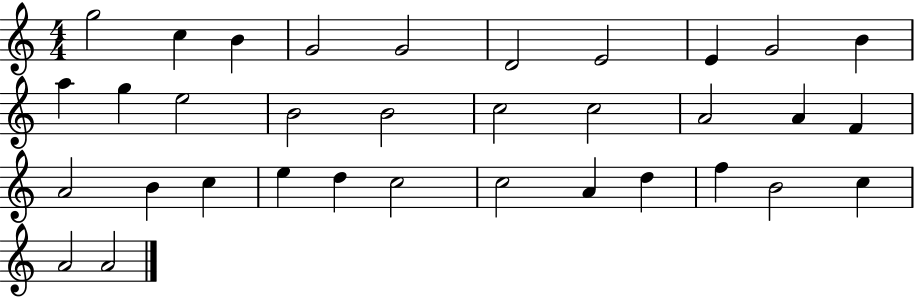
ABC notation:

X:1
T:
M:4/4
L:1/8
K:C
g4 c2 B2 | G4 G4 | D4 E4 | E2 G4 B2 |
a2 g2 e4 | B4 B4 | c4 c4 | A4 A2 F2 |
A4 B2 c2 | e2 d2 c4 | c4 A2 d2 | f2 B4 c2 |
A4 A4 |]